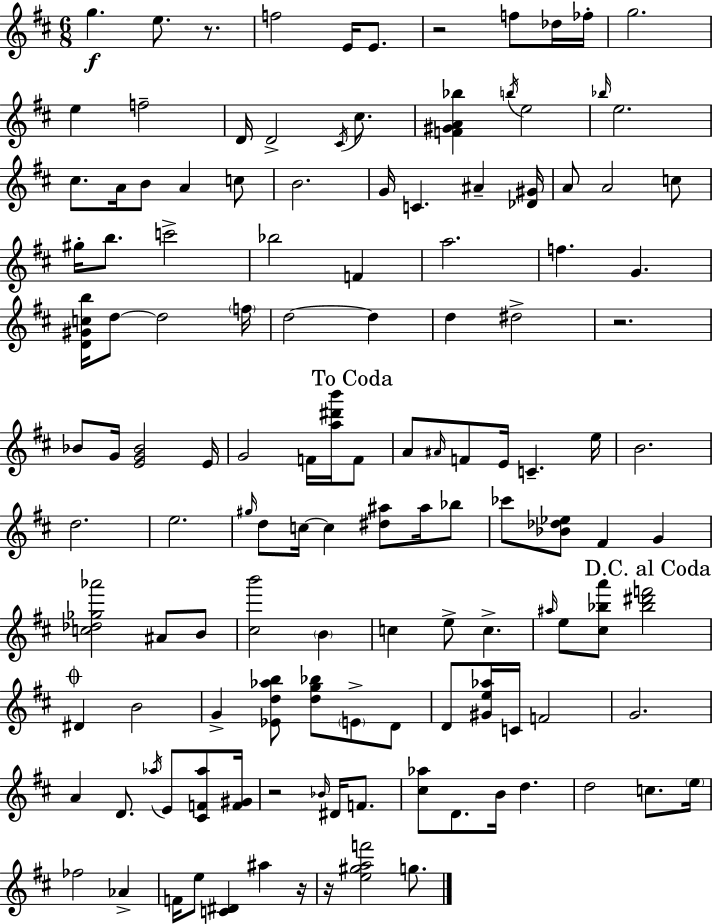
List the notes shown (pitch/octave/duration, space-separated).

G5/q. E5/e. R/e. F5/h E4/s E4/e. R/h F5/e Db5/s Fb5/s G5/h. E5/q F5/h D4/s D4/h {C#4/s} C#5/e. [F4,G#4,A4,Bb5]/q {B5/s} E5/h {Bb5/s} E5/h. C#5/e. A4/s B4/e A4/q C5/e B4/h. G4/s C4/q. A#4/q [Db4,G#4]/s A4/e A4/h C5/e G#5/s B5/e. C6/h Bb5/h F4/q A5/h. F5/q. G4/q. [D4,G#4,C5,B5]/s D5/e D5/h F5/s D5/h D5/q D5/q D#5/h R/h. Bb4/e G4/s [E4,G4,Bb4]/h E4/s G4/h F4/s [A5,D#6,B6]/s F4/e A4/e {A#4/s} F4/e E4/s C4/q. E5/s B4/h. D5/h. E5/h. {G#5/s} D5/e C5/s C5/q [D#5,A#5]/e A#5/s Bb5/e Cb6/e [Bb4,Db5,Eb5]/e F#4/q G4/q [C5,Db5,Gb5,Ab6]/h A#4/e B4/e [C#5,B6]/h B4/q C5/q E5/e C5/q. {A#5/s} E5/e [C#5,Bb5,A6]/e [Bb5,D#6,F6]/h D#4/q B4/h G4/q [Eb4,D5,Ab5,B5]/e [D5,G5,Bb5]/e E4/e D4/e D4/e [G#4,E5,Ab5]/s C4/s F4/h G4/h. A4/q D4/e. {Ab5/s} E4/e [C#4,F4,Ab5]/e [F4,G#4]/s R/h {Bb4/s} D#4/s F4/e. [C#5,Ab5]/e D4/e. B4/s D5/q. D5/h C5/e. E5/s Fb5/h Ab4/q F4/s E5/e [C4,D#4]/q A#5/q R/s R/s [E5,G#5,A5,F6]/h G5/e.